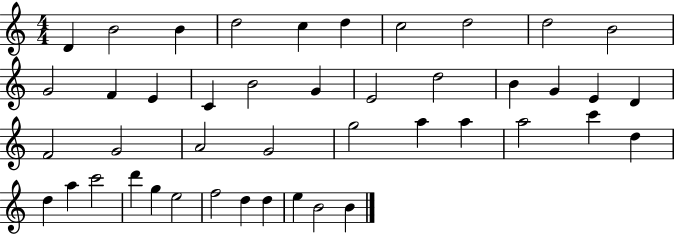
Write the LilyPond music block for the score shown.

{
  \clef treble
  \numericTimeSignature
  \time 4/4
  \key c \major
  d'4 b'2 b'4 | d''2 c''4 d''4 | c''2 d''2 | d''2 b'2 | \break g'2 f'4 e'4 | c'4 b'2 g'4 | e'2 d''2 | b'4 g'4 e'4 d'4 | \break f'2 g'2 | a'2 g'2 | g''2 a''4 a''4 | a''2 c'''4 d''4 | \break d''4 a''4 c'''2 | d'''4 g''4 e''2 | f''2 d''4 d''4 | e''4 b'2 b'4 | \break \bar "|."
}